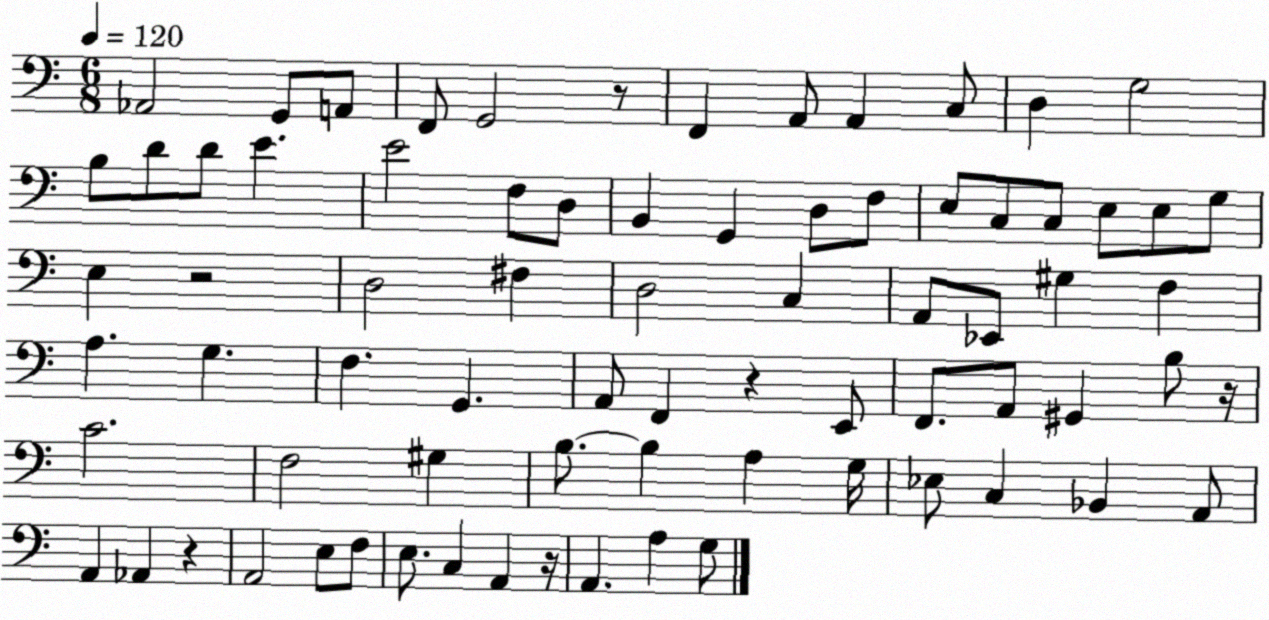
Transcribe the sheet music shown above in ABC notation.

X:1
T:
M:6/8
L:1/8
Q:1/4=120
K:C clef=bass
_A,,4 G,, =A,, | F,, G,,4 z | F,,2 A,, A,,2 C, | D,2 G,4 |
B, D D E3 | E4 F, D, | B,,2 G,,2 D, F, | E, C, C, E, E, G, |
E,2 z4 | D,4 ^F,2 | D,4 C,2 | A,, _E,, ^G,2 F,2 |
A,3 G,3 | F,3 G,,3 | A,, F,,2 z2 E,, | F,,3/2 A,, ^G,,2 B, z/2 |
C6 | F,4 ^G,2 | B,3/2- B,2 A,2 G,/2 | _E, C,2 _B,,2 A,, |
A,,2 _A,,2 z2 | A,,4 E, F, | E,3/2 C,2 A,,2 z/2 | A,,3 A,2 G, |]